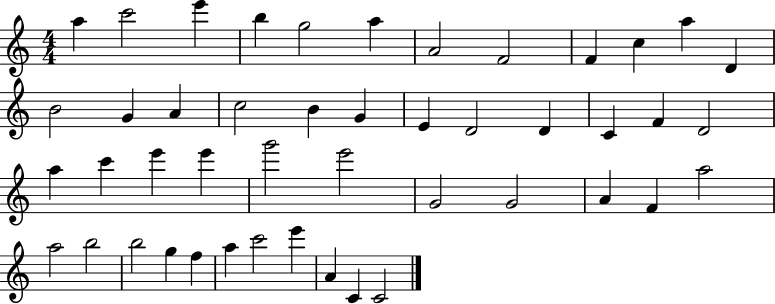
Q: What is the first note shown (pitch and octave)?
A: A5